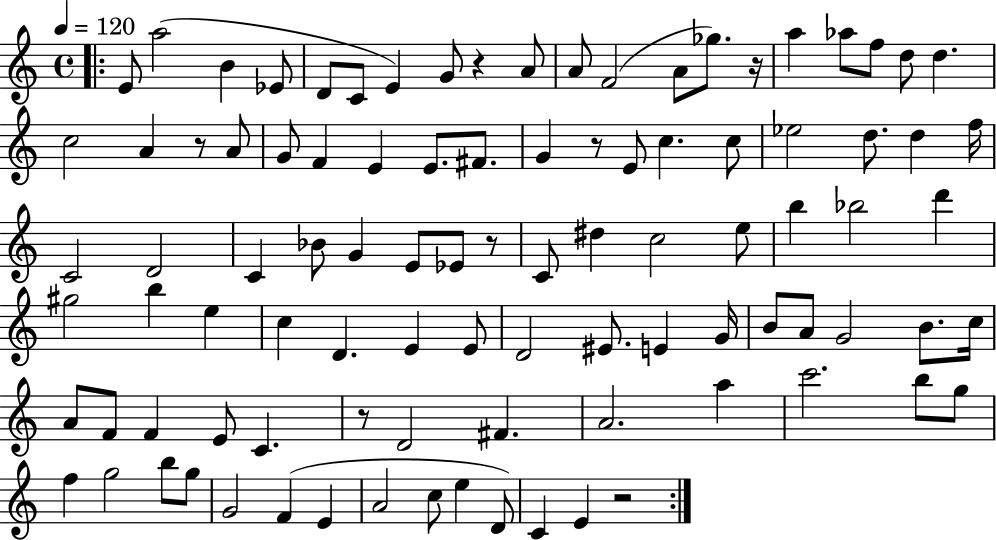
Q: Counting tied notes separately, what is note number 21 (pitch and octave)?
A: A4